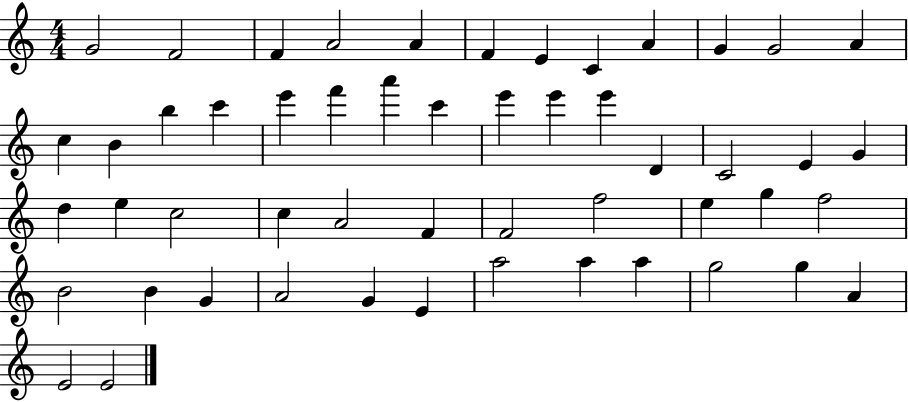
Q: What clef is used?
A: treble